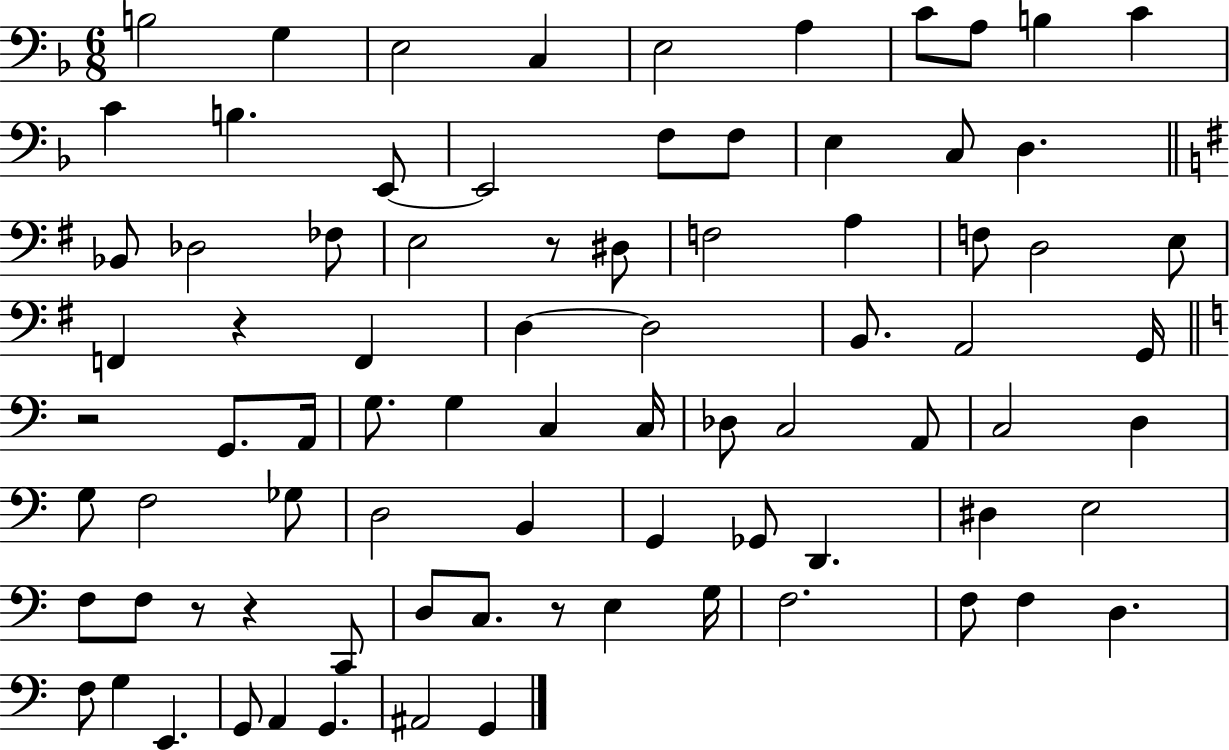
{
  \clef bass
  \numericTimeSignature
  \time 6/8
  \key f \major
  b2 g4 | e2 c4 | e2 a4 | c'8 a8 b4 c'4 | \break c'4 b4. e,8~ | e,2 f8 f8 | e4 c8 d4. | \bar "||" \break \key g \major bes,8 des2 fes8 | e2 r8 dis8 | f2 a4 | f8 d2 e8 | \break f,4 r4 f,4 | d4~ d2 | b,8. a,2 g,16 | \bar "||" \break \key c \major r2 g,8. a,16 | g8. g4 c4 c16 | des8 c2 a,8 | c2 d4 | \break g8 f2 ges8 | d2 b,4 | g,4 ges,8 d,4. | dis4 e2 | \break f8 f8 r8 r4 c,8 | d8 c8. r8 e4 g16 | f2. | f8 f4 d4. | \break f8 g4 e,4. | g,8 a,4 g,4. | ais,2 g,4 | \bar "|."
}